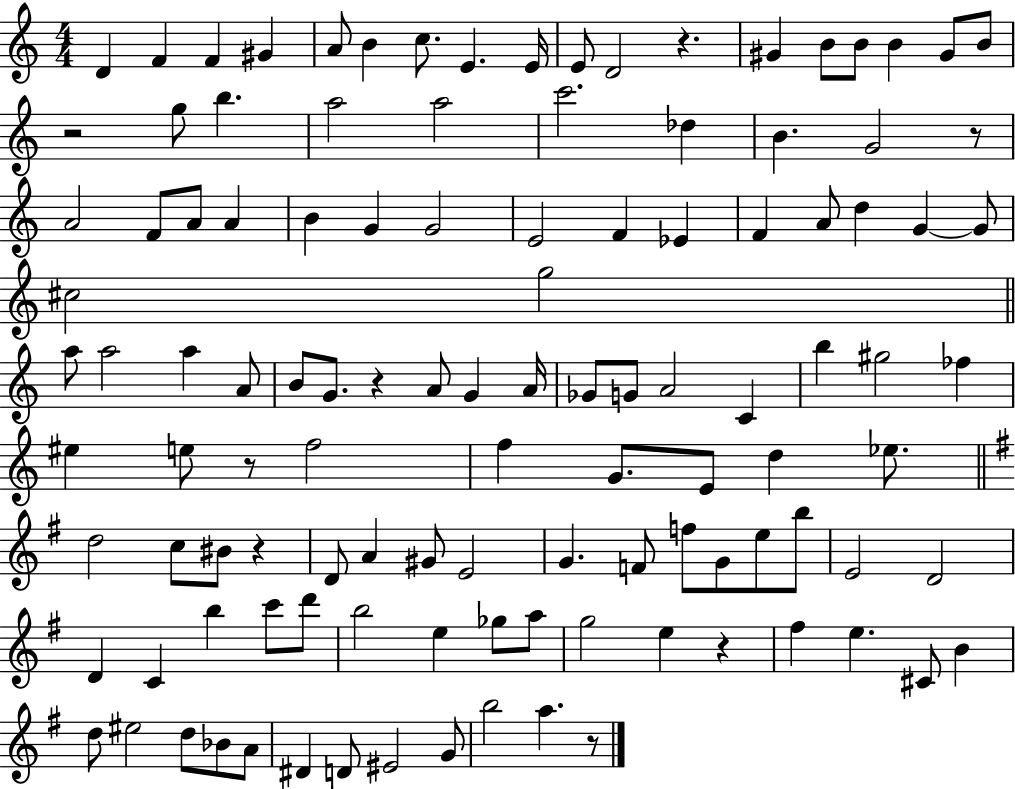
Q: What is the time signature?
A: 4/4